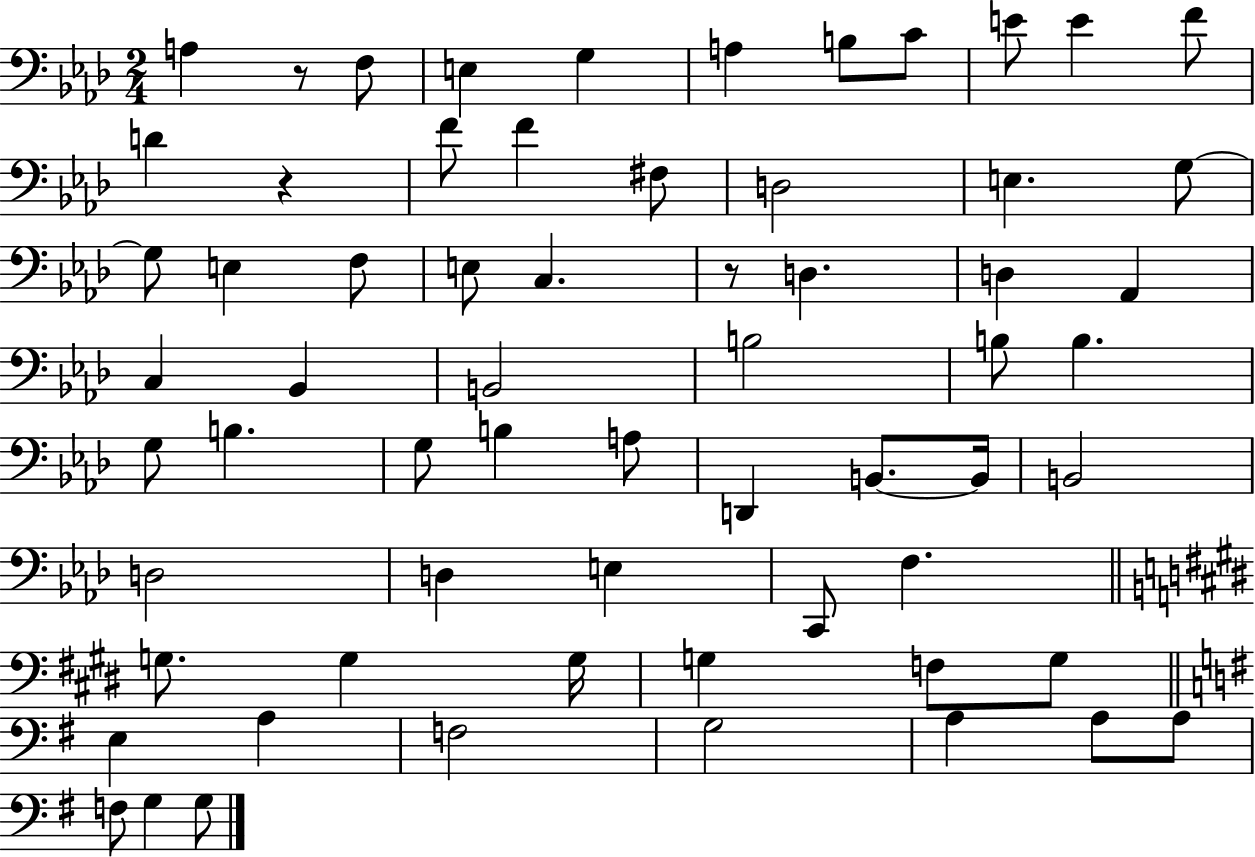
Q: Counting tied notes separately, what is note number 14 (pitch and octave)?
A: F#3